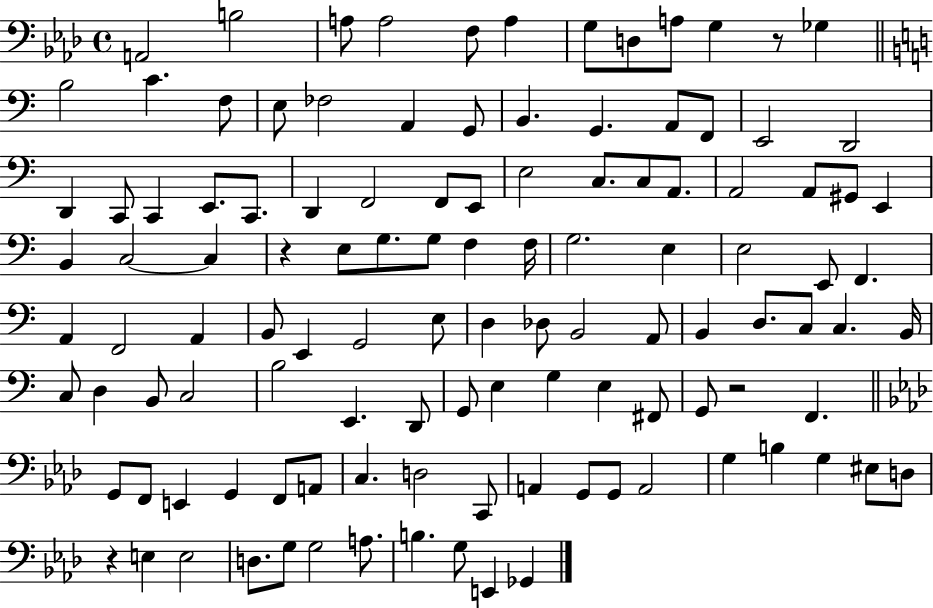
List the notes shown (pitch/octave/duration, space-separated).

A2/h B3/h A3/e A3/h F3/e A3/q G3/e D3/e A3/e G3/q R/e Gb3/q B3/h C4/q. F3/e E3/e Fb3/h A2/q G2/e B2/q. G2/q. A2/e F2/e E2/h D2/h D2/q C2/e C2/q E2/e. C2/e. D2/q F2/h F2/e E2/e E3/h C3/e. C3/e A2/e. A2/h A2/e G#2/e E2/q B2/q C3/h C3/q R/q E3/e G3/e. G3/e F3/q F3/s G3/h. E3/q E3/h E2/e F2/q. A2/q F2/h A2/q B2/e E2/q G2/h E3/e D3/q Db3/e B2/h A2/e B2/q D3/e. C3/e C3/q. B2/s C3/e D3/q B2/e C3/h B3/h E2/q. D2/e G2/e E3/q G3/q E3/q F#2/e G2/e R/h F2/q. G2/e F2/e E2/q G2/q F2/e A2/e C3/q. D3/h C2/e A2/q G2/e G2/e A2/h G3/q B3/q G3/q E#3/e D3/e R/q E3/q E3/h D3/e. G3/e G3/h A3/e. B3/q. G3/e E2/q Gb2/q